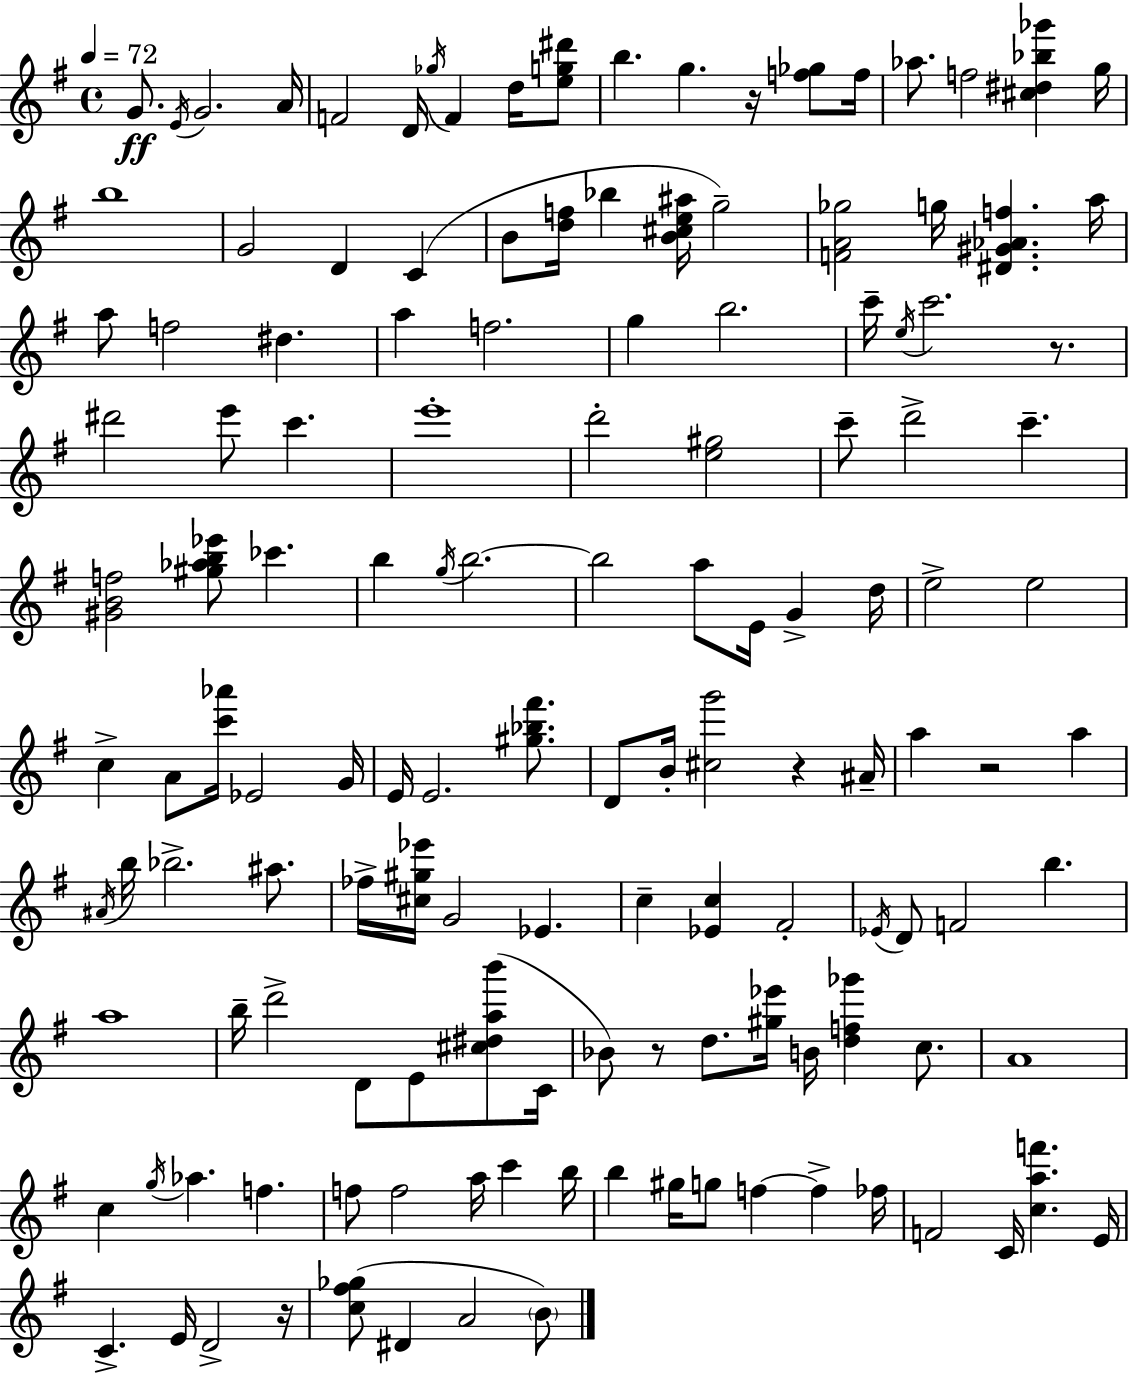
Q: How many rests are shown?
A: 6